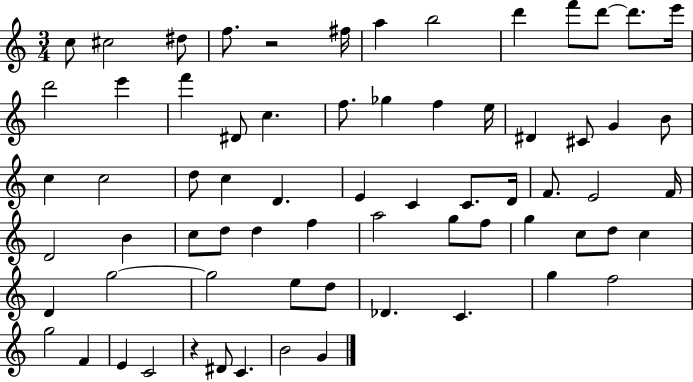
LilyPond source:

{
  \clef treble
  \numericTimeSignature
  \time 3/4
  \key c \major
  c''8 cis''2 dis''8 | f''8. r2 fis''16 | a''4 b''2 | d'''4 f'''8 d'''8~ d'''8. e'''16 | \break d'''2 e'''4 | f'''4 dis'8 c''4. | f''8. ges''4 f''4 e''16 | dis'4 cis'8 g'4 b'8 | \break c''4 c''2 | d''8 c''4 d'4. | e'4 c'4 c'8. d'16 | f'8. e'2 f'16 | \break d'2 b'4 | c''8 d''8 d''4 f''4 | a''2 g''8 f''8 | g''4 c''8 d''8 c''4 | \break d'4 g''2~ | g''2 e''8 d''8 | des'4. c'4. | g''4 f''2 | \break g''2 f'4 | e'4 c'2 | r4 dis'8 c'4. | b'2 g'4 | \break \bar "|."
}